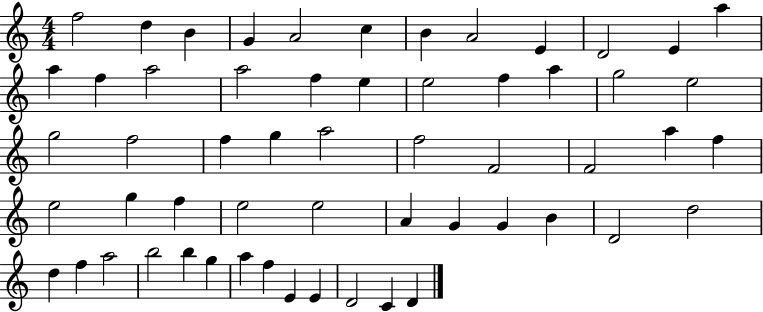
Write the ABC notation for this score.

X:1
T:
M:4/4
L:1/8
K:C
f4 d2 B2 | G2 A4 c2 | B2 A4 E2 | D4 E2 a2 |
a2 f2 a4 | a4 f2 e2 | e4 f2 a2 | g4 e4 |
g4 f4 | f2 g2 a4 | f4 F4 | F4 a2 f2 |
e4 g2 f2 | e4 e4 | A2 G2 G2 B2 | D4 d4 |
d2 f2 a4 | b4 b2 g2 | a2 f2 E2 E2 | D4 C2 D2 |]